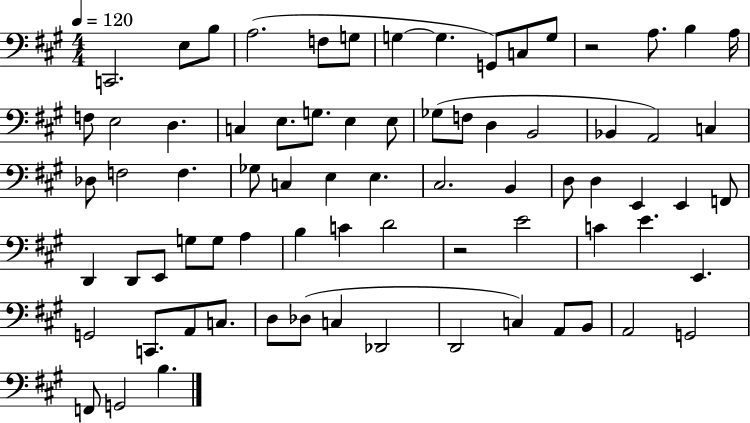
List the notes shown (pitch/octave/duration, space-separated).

C2/h. E3/e B3/e A3/h. F3/e G3/e G3/q G3/q. G2/e C3/e G3/e R/h A3/e. B3/q A3/s F3/e E3/h D3/q. C3/q E3/e. G3/e. E3/q E3/e Gb3/e F3/e D3/q B2/h Bb2/q A2/h C3/q Db3/e F3/h F3/q. Gb3/e C3/q E3/q E3/q. C#3/h. B2/q D3/e D3/q E2/q E2/q F2/e D2/q D2/e E2/e G3/e G3/e A3/q B3/q C4/q D4/h R/h E4/h C4/q E4/q. E2/q. G2/h C2/e. A2/e C3/e. D3/e Db3/e C3/q Db2/h D2/h C3/q A2/e B2/e A2/h G2/h F2/e G2/h B3/q.